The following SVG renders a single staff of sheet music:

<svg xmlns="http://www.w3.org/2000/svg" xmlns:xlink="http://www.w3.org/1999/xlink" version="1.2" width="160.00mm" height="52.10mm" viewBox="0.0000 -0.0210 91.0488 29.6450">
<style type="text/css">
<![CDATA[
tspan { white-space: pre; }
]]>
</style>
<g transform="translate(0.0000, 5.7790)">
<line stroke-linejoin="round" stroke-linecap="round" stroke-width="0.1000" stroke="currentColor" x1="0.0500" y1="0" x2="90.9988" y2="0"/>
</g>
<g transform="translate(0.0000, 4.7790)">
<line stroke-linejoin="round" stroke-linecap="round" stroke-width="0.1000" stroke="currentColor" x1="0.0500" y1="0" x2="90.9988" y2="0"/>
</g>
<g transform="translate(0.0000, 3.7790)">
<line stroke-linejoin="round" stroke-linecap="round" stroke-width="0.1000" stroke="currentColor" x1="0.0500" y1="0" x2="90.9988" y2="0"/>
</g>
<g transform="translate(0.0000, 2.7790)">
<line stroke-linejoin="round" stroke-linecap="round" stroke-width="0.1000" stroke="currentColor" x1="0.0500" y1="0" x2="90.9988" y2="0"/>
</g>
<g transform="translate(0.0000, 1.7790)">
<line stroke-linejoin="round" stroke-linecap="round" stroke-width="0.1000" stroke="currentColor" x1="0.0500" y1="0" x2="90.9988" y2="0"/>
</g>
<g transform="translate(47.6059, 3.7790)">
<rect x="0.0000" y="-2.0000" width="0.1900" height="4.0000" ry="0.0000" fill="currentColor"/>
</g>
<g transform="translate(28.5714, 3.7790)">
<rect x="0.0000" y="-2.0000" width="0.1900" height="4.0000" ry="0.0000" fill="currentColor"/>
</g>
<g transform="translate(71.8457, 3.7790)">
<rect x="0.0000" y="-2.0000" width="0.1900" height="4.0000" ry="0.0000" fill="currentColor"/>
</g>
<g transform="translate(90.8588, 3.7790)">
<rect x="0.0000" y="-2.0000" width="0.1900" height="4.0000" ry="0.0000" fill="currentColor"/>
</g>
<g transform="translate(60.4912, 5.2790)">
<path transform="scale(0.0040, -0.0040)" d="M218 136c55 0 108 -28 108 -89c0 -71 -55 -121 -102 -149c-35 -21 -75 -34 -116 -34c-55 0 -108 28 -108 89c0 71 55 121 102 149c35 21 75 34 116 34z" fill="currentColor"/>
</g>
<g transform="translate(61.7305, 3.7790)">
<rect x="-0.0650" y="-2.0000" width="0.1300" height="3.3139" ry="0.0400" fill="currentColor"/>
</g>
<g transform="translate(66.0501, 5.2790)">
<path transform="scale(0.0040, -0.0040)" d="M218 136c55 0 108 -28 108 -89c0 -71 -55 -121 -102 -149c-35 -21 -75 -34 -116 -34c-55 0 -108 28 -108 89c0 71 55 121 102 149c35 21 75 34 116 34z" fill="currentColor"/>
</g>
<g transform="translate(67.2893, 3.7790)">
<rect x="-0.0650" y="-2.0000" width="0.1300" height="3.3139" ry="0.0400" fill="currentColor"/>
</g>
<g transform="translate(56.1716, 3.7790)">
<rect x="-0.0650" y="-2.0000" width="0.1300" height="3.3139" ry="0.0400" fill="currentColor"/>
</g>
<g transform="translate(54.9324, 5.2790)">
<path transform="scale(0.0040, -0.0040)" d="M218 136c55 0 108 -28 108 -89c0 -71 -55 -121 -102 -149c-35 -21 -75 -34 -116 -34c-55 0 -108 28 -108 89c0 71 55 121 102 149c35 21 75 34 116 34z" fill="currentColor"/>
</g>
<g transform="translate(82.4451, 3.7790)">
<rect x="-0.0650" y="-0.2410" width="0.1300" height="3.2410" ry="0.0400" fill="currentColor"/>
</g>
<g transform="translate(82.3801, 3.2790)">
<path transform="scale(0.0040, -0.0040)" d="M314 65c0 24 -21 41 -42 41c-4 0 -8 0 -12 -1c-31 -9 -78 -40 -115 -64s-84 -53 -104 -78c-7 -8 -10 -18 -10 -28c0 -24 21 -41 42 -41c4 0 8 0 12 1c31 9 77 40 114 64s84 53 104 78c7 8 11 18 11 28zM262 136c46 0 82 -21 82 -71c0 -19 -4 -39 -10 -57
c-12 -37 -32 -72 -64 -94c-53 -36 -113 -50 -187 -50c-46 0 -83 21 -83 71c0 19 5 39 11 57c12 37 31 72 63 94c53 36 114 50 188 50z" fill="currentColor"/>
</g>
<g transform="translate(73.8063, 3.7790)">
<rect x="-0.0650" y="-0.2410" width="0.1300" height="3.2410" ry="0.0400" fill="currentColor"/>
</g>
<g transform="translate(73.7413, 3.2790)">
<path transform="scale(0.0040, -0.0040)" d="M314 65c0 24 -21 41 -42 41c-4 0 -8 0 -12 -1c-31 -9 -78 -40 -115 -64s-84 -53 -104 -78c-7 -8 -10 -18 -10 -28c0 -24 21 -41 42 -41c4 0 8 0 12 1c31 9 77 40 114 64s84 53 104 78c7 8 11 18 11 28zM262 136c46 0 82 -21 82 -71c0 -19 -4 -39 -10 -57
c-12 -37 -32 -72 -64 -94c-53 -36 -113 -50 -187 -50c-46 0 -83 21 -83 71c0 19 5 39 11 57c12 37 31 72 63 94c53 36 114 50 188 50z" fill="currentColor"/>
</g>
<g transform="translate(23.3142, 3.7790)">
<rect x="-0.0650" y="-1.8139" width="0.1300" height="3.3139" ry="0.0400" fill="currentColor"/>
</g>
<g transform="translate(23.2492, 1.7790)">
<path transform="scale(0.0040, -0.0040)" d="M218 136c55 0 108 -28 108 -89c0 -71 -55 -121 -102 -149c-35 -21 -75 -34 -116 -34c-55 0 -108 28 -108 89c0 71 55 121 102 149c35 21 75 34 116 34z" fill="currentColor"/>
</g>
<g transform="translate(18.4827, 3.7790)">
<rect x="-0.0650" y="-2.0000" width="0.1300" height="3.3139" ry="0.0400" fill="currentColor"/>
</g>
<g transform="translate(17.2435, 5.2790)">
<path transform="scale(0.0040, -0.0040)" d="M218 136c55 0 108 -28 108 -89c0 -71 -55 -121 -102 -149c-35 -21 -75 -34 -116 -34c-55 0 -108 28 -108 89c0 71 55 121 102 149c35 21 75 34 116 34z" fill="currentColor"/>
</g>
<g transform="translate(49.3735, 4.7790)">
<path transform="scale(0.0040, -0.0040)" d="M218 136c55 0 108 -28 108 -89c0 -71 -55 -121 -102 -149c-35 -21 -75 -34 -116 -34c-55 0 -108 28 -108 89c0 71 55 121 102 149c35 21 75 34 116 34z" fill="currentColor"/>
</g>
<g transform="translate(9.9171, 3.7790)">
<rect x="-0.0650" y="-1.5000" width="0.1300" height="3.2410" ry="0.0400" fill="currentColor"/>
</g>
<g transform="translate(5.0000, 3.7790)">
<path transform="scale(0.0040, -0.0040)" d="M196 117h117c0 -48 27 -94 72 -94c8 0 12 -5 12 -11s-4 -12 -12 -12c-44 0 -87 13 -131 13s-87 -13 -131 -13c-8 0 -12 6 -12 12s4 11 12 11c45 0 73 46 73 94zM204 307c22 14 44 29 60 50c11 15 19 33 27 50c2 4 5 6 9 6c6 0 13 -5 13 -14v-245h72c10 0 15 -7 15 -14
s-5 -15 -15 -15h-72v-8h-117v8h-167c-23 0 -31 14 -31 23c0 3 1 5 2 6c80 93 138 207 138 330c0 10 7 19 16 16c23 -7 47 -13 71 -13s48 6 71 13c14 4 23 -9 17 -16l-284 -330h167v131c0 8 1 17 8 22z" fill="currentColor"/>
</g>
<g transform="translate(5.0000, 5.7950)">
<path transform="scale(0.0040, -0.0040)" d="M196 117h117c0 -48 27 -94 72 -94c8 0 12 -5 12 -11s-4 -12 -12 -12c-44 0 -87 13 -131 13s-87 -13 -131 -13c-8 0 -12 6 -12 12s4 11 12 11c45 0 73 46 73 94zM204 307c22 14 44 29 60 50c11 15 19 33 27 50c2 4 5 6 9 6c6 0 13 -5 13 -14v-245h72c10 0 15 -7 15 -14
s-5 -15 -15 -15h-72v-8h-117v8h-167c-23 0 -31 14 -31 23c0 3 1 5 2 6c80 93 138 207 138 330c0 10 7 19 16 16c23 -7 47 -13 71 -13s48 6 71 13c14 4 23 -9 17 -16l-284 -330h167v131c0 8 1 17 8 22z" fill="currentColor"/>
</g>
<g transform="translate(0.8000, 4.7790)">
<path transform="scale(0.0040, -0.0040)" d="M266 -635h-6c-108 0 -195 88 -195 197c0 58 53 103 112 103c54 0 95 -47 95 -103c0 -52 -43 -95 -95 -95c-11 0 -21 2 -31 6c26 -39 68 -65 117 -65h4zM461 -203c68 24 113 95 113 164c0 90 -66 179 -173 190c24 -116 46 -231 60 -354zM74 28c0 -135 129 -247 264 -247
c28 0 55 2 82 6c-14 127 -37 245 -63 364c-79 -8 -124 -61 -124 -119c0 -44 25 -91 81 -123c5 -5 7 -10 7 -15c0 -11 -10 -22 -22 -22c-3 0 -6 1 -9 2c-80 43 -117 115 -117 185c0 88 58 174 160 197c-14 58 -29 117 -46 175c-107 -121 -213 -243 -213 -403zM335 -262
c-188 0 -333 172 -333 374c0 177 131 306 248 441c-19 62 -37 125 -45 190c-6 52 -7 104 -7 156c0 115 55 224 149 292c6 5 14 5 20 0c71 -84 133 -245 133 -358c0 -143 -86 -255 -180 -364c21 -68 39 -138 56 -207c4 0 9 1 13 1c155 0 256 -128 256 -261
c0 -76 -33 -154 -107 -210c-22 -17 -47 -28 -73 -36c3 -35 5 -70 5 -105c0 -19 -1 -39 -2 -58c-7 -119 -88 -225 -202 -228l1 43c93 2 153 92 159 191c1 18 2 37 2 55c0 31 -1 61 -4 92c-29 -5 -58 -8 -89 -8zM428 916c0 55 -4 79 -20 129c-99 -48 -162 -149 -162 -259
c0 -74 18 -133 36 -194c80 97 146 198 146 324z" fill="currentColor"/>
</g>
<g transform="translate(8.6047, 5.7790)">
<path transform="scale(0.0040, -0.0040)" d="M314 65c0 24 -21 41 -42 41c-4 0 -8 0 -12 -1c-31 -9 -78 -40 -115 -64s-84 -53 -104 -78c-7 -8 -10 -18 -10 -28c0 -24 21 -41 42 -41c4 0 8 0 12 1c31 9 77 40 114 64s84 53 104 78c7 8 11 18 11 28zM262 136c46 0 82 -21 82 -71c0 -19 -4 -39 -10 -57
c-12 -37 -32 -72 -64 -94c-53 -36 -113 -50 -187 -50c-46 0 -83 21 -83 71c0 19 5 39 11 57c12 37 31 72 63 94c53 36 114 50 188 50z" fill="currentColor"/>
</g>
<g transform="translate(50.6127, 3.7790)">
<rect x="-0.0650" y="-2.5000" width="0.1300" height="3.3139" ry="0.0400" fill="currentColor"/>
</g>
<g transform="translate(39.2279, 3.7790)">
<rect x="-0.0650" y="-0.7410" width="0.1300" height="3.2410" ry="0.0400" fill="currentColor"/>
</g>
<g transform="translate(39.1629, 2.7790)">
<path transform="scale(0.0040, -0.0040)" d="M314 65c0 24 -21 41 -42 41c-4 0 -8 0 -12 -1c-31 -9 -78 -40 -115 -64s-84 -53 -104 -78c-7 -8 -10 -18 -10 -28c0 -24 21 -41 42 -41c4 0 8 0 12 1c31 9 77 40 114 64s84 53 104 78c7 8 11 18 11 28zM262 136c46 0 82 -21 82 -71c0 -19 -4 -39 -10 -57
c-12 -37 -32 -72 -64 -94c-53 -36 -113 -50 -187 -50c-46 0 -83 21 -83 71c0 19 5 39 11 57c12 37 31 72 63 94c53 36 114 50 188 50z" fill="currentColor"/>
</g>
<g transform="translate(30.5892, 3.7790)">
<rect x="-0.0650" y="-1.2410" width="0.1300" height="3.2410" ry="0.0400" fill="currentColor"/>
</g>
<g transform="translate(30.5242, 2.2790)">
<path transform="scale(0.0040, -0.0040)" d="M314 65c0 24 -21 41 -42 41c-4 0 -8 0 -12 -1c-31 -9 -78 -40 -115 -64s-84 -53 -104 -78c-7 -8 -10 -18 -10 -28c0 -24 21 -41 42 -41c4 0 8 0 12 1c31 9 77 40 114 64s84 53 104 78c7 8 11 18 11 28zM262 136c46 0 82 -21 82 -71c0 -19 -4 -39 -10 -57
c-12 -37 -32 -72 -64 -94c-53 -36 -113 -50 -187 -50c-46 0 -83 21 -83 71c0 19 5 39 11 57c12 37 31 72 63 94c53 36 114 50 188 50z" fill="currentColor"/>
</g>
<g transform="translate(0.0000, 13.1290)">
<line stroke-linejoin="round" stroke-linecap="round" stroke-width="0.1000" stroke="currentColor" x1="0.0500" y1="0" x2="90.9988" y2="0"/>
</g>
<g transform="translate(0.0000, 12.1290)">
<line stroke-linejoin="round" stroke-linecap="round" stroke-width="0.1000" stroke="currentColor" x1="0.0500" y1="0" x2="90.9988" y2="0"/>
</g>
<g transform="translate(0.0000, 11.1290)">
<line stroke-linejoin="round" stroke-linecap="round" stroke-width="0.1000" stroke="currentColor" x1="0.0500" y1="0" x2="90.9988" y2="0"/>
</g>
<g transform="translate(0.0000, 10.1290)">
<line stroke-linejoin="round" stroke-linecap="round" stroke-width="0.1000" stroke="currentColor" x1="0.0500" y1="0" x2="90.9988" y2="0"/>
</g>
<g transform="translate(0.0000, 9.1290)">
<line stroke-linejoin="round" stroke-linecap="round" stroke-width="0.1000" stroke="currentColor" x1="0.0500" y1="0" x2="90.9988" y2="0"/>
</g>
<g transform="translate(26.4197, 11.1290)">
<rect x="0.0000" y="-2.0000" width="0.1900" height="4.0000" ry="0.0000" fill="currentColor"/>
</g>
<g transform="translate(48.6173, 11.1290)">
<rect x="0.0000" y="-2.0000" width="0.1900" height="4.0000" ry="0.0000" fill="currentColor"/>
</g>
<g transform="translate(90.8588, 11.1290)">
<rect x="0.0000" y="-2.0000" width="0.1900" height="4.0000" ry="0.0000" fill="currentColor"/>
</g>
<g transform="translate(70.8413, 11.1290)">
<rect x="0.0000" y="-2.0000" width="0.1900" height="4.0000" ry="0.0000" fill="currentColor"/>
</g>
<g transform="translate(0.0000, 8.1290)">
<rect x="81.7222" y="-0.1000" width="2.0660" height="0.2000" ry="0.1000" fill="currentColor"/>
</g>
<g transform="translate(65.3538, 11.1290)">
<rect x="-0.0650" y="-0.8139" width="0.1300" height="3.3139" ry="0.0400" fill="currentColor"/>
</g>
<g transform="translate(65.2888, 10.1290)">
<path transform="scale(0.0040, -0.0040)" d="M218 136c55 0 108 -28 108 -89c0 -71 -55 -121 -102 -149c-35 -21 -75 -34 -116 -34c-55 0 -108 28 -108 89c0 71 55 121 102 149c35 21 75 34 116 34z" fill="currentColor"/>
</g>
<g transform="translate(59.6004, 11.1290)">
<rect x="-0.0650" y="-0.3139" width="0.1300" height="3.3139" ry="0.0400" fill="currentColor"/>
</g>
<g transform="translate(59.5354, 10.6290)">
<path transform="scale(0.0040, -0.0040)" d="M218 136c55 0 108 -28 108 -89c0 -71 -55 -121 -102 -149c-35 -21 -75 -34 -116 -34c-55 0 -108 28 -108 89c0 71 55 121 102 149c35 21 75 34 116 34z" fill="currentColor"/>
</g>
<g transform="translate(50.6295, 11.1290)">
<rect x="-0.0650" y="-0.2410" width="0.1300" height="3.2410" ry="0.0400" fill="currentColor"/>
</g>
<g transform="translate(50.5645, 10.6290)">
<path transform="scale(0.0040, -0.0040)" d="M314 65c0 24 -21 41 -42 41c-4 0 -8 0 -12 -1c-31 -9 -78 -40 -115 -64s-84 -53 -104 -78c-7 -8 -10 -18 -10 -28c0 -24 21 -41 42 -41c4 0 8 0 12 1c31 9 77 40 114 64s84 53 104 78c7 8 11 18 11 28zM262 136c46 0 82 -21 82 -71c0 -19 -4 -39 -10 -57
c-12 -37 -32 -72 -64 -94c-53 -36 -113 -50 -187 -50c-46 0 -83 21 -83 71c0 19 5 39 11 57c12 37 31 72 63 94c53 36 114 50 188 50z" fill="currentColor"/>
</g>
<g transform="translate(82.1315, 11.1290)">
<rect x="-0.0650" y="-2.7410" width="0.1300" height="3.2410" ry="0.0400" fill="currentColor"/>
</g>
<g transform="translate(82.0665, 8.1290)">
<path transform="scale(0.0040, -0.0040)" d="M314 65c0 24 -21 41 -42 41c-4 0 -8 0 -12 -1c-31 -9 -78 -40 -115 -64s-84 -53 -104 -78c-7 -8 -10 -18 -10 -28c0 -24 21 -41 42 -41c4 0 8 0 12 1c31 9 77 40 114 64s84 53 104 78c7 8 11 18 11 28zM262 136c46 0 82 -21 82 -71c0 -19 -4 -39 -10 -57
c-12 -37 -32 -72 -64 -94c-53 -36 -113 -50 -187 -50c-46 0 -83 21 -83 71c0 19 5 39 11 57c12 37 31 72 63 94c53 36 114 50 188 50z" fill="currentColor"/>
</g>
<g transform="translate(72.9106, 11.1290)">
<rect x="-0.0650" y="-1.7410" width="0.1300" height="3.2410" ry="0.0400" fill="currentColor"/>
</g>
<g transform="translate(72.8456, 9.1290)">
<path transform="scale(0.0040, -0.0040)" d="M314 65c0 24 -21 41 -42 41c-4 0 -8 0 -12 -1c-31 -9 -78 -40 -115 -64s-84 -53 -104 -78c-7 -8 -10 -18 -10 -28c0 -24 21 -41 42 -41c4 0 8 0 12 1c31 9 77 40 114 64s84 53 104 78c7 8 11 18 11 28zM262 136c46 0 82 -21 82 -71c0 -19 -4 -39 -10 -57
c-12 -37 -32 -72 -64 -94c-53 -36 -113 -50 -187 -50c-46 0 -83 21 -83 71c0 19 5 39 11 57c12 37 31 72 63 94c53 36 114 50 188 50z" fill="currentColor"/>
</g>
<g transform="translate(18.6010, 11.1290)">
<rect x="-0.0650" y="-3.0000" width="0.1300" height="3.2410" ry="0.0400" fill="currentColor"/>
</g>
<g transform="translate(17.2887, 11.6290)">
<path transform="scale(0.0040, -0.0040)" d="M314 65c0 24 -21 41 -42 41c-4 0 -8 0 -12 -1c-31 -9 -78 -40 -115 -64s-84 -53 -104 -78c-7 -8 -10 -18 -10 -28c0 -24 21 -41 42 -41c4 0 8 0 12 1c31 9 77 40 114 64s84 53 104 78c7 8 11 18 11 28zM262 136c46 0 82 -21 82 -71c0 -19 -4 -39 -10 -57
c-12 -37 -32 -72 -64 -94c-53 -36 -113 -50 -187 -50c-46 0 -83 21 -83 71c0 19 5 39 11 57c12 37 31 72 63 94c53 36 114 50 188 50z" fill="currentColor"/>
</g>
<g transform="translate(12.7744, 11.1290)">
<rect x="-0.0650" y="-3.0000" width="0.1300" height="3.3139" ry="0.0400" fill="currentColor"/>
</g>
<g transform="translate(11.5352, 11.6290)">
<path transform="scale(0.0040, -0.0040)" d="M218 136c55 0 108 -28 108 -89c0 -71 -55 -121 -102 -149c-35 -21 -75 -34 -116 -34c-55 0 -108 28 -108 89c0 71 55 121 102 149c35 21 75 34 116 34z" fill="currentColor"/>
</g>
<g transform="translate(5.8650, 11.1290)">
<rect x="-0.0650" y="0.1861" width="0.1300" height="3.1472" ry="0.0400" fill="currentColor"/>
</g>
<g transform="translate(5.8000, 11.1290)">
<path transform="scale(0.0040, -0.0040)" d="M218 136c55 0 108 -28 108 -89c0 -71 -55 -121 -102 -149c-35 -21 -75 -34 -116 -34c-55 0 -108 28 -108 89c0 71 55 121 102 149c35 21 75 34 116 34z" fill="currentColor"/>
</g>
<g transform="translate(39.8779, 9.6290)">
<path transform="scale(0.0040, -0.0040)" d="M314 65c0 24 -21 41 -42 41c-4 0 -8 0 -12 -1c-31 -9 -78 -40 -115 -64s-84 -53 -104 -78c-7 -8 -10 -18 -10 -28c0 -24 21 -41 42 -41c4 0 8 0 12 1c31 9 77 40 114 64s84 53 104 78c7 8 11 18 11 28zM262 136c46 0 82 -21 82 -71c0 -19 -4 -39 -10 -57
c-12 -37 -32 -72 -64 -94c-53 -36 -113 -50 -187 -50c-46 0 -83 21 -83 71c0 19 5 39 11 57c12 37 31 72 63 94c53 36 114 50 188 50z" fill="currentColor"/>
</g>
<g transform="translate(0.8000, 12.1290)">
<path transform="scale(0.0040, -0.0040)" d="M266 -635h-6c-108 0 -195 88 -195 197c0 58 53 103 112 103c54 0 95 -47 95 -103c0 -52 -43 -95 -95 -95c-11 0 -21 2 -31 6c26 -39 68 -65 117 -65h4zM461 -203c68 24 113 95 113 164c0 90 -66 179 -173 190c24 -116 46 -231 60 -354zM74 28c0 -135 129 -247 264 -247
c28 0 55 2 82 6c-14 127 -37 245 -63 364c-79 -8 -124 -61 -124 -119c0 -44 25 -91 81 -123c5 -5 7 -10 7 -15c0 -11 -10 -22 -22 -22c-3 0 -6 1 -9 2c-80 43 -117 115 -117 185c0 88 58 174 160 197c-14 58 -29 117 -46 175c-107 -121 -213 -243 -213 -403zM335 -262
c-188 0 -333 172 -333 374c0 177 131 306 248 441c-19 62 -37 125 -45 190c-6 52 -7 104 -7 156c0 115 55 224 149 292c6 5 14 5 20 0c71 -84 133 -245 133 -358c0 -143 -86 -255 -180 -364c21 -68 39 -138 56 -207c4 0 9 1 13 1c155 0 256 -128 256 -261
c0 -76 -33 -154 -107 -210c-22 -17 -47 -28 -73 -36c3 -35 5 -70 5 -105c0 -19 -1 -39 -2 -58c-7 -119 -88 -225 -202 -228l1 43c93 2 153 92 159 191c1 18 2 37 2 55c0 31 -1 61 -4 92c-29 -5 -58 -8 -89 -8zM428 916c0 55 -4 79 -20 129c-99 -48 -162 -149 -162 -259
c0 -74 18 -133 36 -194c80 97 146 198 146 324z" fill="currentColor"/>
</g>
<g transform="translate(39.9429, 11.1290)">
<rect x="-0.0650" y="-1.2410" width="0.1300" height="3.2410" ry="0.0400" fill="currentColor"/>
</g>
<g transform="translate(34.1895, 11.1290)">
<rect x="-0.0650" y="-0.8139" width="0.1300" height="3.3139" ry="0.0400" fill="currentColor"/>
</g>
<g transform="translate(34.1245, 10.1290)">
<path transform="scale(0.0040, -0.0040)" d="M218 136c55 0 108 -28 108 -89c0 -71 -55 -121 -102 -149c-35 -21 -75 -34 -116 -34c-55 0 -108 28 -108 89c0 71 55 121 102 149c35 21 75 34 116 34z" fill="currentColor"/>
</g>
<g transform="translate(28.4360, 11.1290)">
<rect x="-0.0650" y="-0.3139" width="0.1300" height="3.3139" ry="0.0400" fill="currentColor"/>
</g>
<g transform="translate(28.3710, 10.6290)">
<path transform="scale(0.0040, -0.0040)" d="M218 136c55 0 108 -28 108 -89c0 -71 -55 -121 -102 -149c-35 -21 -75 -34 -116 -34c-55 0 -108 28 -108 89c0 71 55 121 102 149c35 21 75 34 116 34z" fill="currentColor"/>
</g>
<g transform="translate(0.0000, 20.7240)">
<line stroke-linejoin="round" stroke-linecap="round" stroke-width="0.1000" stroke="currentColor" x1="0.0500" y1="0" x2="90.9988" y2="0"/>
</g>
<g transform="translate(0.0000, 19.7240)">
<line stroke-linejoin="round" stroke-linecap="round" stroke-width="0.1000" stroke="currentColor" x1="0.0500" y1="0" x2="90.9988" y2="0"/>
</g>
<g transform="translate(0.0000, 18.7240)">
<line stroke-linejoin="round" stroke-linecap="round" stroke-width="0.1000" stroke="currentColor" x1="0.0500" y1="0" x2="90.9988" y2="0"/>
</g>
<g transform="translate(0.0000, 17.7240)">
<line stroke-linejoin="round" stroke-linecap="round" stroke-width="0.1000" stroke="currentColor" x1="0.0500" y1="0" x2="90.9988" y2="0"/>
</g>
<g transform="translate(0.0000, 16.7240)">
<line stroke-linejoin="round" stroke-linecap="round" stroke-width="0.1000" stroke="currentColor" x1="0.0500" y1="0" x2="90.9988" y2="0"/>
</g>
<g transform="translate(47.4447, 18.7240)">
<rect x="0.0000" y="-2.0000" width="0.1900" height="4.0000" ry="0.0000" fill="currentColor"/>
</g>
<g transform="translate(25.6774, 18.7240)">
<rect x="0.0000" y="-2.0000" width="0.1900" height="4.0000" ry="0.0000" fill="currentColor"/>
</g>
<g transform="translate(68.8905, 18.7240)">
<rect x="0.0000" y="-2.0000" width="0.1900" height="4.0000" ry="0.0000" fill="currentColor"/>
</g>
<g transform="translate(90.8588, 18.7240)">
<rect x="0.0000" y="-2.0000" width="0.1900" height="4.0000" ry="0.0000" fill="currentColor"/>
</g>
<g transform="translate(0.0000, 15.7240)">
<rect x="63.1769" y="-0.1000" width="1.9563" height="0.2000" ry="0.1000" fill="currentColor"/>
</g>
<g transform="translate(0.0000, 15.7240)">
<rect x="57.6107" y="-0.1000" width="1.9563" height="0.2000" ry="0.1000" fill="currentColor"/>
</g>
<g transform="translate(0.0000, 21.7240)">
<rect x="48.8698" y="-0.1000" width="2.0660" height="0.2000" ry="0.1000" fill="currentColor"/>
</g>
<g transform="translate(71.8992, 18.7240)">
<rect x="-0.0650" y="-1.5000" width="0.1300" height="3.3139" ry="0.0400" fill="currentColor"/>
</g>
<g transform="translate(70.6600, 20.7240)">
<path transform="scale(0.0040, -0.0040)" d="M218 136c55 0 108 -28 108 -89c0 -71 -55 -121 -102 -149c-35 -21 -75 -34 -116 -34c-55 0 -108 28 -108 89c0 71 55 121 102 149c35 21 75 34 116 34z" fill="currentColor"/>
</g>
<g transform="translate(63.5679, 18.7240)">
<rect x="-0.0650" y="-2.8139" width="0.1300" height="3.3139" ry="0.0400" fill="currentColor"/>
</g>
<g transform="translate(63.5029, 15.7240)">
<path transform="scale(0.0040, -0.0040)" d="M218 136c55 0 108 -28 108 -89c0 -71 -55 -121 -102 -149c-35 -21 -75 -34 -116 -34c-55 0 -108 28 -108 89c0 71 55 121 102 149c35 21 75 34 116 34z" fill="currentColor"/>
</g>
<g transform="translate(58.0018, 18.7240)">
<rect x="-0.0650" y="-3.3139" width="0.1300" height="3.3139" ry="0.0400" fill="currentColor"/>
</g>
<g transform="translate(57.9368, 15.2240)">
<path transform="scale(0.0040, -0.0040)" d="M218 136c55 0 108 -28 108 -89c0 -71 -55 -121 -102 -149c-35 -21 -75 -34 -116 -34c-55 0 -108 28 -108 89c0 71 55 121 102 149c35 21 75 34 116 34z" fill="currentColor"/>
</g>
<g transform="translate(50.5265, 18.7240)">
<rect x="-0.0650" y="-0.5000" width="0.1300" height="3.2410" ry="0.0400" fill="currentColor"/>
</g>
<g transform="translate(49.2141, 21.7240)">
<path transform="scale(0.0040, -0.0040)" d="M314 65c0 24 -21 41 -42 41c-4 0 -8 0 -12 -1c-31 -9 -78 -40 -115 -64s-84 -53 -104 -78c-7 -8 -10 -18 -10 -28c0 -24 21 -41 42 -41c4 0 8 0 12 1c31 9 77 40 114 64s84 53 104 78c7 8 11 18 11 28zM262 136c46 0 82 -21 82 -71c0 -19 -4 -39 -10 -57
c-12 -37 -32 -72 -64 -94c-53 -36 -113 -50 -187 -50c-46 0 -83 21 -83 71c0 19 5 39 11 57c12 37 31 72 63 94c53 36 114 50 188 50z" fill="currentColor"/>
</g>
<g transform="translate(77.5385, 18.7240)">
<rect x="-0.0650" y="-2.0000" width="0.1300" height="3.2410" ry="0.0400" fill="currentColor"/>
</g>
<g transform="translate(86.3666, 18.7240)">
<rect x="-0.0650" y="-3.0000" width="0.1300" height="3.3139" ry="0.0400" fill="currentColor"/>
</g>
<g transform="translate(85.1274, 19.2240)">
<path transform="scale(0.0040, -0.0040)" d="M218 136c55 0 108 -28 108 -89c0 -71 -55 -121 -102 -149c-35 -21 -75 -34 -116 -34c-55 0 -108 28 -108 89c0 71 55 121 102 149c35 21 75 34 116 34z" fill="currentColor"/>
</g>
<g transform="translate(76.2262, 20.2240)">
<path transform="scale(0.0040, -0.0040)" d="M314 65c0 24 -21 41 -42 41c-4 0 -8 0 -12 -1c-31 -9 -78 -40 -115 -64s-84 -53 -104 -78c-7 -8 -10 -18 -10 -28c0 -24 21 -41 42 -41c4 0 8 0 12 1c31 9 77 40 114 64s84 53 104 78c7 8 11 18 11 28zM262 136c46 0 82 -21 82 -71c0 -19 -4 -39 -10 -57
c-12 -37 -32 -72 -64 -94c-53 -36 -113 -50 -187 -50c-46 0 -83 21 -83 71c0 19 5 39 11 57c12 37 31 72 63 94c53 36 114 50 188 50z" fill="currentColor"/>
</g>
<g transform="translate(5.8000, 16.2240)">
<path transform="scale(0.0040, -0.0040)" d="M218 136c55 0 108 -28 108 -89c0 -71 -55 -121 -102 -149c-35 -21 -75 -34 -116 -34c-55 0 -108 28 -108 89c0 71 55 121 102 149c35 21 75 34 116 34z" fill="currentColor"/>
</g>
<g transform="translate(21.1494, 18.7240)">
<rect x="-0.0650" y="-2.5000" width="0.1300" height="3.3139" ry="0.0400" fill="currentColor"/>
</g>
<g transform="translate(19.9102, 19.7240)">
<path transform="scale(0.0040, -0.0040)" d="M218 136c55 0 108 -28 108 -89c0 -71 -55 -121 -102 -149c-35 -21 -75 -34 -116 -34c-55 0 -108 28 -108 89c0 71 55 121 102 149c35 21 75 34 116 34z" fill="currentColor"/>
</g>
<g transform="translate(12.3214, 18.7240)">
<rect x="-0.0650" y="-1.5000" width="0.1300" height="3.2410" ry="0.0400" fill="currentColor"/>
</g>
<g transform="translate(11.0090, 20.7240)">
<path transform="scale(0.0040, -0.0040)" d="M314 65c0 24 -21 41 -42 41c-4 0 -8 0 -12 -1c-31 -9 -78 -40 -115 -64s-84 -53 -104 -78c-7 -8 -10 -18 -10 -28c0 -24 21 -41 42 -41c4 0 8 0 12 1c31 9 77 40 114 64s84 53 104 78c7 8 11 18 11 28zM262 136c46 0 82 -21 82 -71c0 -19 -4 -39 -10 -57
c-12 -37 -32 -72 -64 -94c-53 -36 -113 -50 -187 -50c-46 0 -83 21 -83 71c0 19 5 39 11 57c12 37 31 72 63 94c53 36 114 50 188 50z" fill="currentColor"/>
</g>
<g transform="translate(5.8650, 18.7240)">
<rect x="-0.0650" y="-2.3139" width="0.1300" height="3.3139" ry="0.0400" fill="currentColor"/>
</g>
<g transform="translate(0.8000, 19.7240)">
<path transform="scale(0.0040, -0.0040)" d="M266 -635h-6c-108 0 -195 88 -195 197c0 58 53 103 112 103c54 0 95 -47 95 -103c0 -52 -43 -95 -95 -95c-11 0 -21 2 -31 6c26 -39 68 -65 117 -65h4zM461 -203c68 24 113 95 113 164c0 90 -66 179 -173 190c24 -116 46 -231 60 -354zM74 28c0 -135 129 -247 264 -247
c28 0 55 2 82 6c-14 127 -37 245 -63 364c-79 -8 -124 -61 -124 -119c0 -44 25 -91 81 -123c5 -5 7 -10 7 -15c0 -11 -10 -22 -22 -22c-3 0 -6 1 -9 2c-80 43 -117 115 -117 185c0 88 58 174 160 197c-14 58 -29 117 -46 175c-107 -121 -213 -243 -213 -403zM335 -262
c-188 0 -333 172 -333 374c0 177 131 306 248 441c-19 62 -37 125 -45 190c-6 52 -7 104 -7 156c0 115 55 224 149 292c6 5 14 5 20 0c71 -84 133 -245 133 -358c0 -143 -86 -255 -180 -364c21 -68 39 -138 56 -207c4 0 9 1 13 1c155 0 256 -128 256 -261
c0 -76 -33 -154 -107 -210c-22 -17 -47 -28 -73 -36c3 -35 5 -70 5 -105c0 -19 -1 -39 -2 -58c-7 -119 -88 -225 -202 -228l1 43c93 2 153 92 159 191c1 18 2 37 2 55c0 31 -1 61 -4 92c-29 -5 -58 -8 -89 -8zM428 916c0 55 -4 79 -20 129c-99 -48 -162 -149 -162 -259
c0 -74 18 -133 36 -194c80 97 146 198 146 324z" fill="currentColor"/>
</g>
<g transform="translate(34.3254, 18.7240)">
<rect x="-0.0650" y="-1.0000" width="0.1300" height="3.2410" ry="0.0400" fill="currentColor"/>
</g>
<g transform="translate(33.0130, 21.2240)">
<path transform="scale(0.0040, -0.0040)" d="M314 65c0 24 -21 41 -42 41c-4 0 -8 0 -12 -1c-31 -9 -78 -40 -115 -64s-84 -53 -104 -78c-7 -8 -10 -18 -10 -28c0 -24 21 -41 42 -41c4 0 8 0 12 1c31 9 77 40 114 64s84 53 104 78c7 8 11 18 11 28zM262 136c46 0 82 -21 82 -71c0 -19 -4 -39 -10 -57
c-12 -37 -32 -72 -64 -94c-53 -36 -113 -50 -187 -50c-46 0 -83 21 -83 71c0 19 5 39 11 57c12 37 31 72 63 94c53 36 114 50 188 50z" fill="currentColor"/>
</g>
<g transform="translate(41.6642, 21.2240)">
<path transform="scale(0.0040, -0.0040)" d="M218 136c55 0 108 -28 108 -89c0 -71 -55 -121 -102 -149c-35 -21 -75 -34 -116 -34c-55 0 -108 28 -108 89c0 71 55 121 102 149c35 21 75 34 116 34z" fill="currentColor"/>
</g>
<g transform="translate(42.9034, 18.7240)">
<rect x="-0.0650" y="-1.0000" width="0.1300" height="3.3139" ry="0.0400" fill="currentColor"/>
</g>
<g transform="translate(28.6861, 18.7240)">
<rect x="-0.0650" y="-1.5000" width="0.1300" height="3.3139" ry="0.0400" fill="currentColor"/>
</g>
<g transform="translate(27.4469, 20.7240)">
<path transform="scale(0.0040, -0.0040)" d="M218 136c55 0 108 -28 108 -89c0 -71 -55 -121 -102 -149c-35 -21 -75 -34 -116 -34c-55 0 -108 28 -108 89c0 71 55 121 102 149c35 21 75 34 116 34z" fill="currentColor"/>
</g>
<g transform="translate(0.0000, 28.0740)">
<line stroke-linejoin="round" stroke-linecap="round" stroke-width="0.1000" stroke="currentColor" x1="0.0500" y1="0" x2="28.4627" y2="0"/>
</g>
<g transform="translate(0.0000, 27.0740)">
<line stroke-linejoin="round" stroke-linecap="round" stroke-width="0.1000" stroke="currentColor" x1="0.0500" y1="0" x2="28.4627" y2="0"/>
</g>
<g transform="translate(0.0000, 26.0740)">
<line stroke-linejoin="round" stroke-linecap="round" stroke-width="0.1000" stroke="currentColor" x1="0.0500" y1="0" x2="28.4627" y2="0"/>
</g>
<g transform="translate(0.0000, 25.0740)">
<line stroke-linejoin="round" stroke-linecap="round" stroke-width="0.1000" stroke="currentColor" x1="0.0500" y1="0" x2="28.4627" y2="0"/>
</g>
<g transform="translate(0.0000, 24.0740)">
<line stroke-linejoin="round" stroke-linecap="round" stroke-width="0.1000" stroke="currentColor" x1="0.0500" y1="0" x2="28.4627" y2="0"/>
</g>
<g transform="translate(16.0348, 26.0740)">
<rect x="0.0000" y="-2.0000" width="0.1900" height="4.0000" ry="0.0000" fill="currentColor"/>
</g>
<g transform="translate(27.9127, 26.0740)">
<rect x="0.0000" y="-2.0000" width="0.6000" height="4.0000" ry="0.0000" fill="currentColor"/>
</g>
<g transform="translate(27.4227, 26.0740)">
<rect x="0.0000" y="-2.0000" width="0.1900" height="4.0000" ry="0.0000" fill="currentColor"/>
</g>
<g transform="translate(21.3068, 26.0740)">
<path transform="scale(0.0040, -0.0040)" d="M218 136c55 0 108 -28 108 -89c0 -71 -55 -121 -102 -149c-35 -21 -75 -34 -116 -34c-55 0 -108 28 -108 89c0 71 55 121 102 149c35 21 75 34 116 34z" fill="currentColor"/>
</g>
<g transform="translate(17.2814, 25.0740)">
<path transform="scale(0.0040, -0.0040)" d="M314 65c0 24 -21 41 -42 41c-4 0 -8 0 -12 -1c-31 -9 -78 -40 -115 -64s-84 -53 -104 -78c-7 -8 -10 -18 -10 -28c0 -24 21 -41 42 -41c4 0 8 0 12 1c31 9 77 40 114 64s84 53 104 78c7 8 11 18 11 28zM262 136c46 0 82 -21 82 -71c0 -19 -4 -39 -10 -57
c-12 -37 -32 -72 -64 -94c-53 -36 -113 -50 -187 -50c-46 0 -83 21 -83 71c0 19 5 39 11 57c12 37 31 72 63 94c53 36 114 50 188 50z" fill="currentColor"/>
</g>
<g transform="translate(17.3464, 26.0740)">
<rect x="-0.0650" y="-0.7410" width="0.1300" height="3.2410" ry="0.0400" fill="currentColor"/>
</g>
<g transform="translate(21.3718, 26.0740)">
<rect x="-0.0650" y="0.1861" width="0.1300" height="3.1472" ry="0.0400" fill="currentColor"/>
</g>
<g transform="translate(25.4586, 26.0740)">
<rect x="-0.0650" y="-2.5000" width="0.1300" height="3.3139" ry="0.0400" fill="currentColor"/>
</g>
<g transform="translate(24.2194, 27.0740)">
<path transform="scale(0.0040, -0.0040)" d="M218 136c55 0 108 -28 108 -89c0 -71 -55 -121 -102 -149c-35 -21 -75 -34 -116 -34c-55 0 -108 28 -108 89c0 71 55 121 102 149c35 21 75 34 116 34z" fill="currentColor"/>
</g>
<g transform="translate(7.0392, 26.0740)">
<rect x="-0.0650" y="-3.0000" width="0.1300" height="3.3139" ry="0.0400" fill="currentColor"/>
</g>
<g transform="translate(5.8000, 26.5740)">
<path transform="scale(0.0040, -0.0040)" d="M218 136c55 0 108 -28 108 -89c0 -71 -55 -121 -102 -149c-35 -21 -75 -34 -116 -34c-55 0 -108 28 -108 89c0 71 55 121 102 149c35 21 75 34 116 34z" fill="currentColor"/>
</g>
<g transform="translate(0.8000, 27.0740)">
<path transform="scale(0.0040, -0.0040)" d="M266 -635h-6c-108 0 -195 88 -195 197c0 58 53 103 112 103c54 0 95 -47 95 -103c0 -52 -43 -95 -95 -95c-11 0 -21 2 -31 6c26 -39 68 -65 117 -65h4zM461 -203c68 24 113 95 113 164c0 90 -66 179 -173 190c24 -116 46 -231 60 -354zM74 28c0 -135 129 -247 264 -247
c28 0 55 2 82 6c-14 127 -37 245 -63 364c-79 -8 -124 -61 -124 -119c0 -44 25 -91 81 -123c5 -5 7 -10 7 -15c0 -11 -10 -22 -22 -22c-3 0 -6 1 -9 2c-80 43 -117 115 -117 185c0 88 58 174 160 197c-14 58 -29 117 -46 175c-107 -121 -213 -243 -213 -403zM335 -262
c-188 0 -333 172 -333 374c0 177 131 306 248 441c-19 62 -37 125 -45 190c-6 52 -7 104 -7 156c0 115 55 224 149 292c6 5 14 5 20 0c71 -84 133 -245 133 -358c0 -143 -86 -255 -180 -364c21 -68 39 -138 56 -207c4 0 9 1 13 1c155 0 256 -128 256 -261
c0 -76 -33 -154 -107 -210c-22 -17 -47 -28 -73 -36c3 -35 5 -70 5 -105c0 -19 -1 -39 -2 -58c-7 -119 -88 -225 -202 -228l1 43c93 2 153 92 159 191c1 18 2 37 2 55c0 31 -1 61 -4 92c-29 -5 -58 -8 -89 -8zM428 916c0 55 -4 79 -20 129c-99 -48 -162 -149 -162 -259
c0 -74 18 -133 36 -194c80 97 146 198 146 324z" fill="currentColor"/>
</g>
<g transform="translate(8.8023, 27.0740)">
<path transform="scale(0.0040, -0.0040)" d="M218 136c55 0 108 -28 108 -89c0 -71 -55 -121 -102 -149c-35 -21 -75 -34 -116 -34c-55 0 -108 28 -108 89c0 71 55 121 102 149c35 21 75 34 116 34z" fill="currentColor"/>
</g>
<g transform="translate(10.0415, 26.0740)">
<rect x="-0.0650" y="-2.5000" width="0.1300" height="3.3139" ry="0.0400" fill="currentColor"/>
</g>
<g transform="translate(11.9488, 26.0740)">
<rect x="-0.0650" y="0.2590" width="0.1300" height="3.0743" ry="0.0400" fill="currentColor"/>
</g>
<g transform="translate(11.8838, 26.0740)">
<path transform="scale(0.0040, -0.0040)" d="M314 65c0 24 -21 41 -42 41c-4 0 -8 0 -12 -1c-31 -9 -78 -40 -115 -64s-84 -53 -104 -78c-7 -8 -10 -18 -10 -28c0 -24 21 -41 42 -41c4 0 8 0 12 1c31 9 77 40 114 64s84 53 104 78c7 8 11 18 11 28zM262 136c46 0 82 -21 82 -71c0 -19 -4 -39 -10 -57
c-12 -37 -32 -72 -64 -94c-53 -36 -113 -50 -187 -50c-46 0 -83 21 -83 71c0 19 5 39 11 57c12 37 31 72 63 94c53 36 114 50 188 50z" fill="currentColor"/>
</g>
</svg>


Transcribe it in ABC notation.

X:1
T:
M:4/4
L:1/8
K:C
E4 F2 f2 | e4 d4 | G2 F2 F2 F2 | c4 c4 |
B2 A2 A4 | c2 d2 e4 | c4 c2 d2 | f4 a4 |
g2 E4 G2 | E2 D4 D2 | C4 b2 a2 | E2 F4 A2 |
A2 G2 B4 | d4 B2 G2 |]